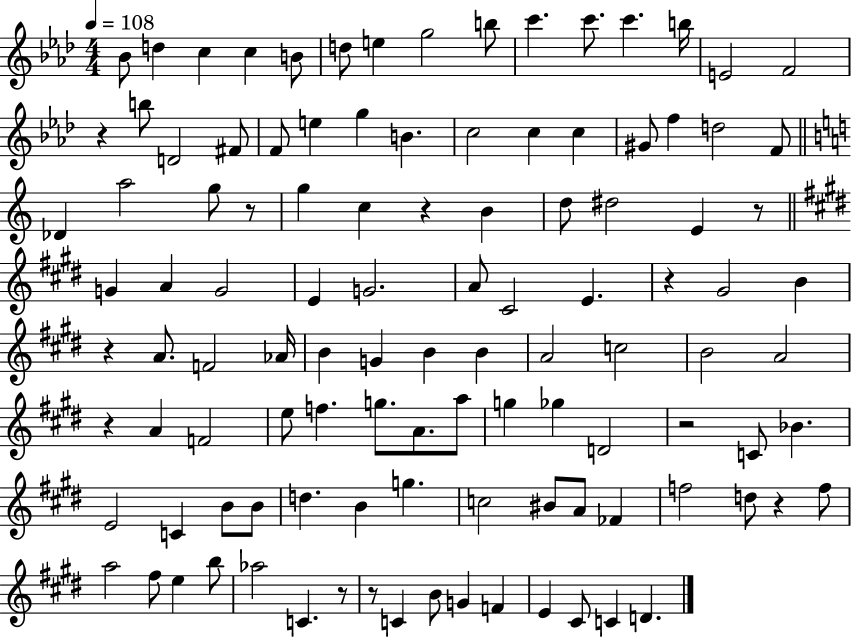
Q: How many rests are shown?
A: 11